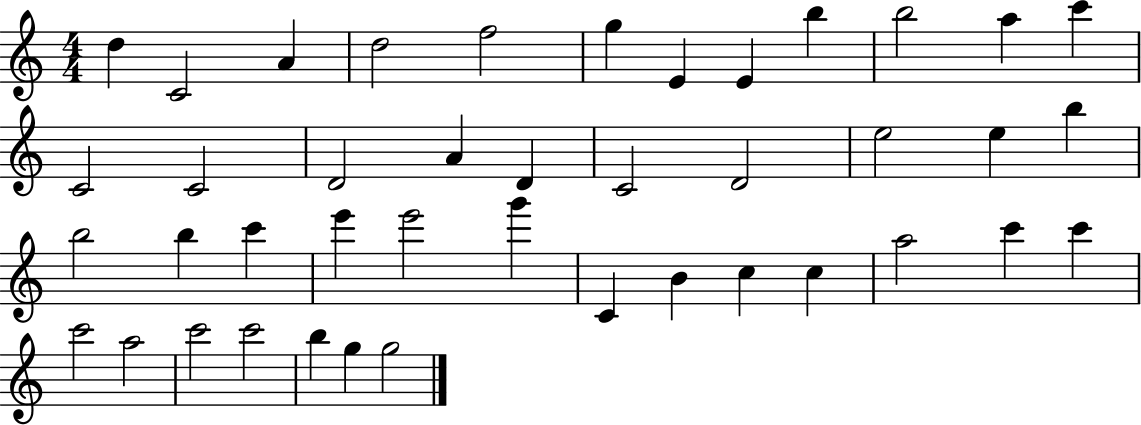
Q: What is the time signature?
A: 4/4